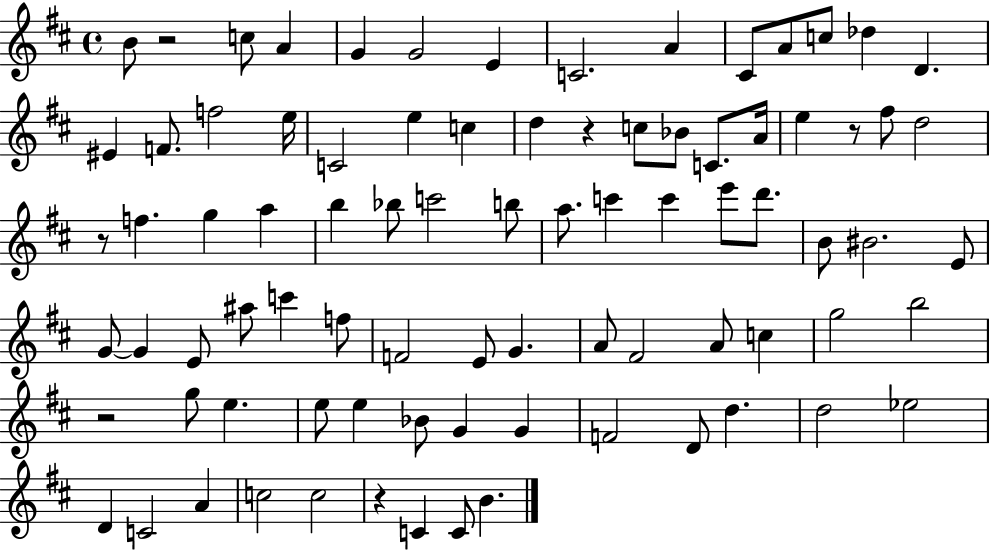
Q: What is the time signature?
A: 4/4